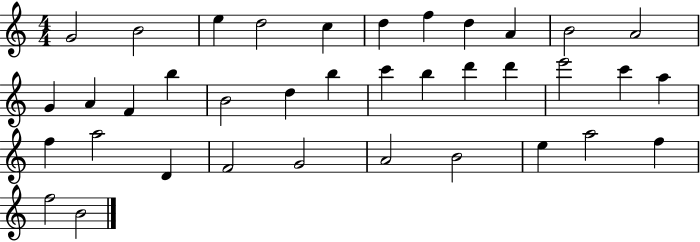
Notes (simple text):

G4/h B4/h E5/q D5/h C5/q D5/q F5/q D5/q A4/q B4/h A4/h G4/q A4/q F4/q B5/q B4/h D5/q B5/q C6/q B5/q D6/q D6/q E6/h C6/q A5/q F5/q A5/h D4/q F4/h G4/h A4/h B4/h E5/q A5/h F5/q F5/h B4/h